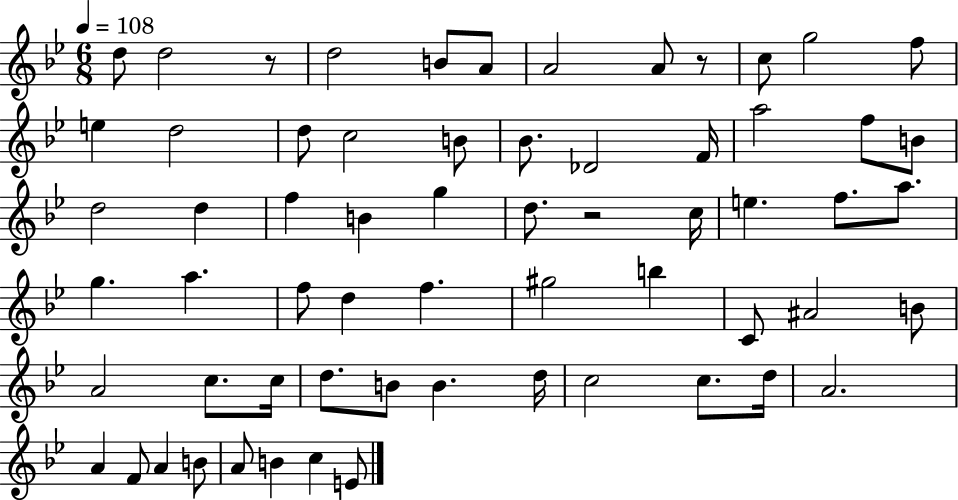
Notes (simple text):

D5/e D5/h R/e D5/h B4/e A4/e A4/h A4/e R/e C5/e G5/h F5/e E5/q D5/h D5/e C5/h B4/e Bb4/e. Db4/h F4/s A5/h F5/e B4/e D5/h D5/q F5/q B4/q G5/q D5/e. R/h C5/s E5/q. F5/e. A5/e. G5/q. A5/q. F5/e D5/q F5/q. G#5/h B5/q C4/e A#4/h B4/e A4/h C5/e. C5/s D5/e. B4/e B4/q. D5/s C5/h C5/e. D5/s A4/h. A4/q F4/e A4/q B4/e A4/e B4/q C5/q E4/e